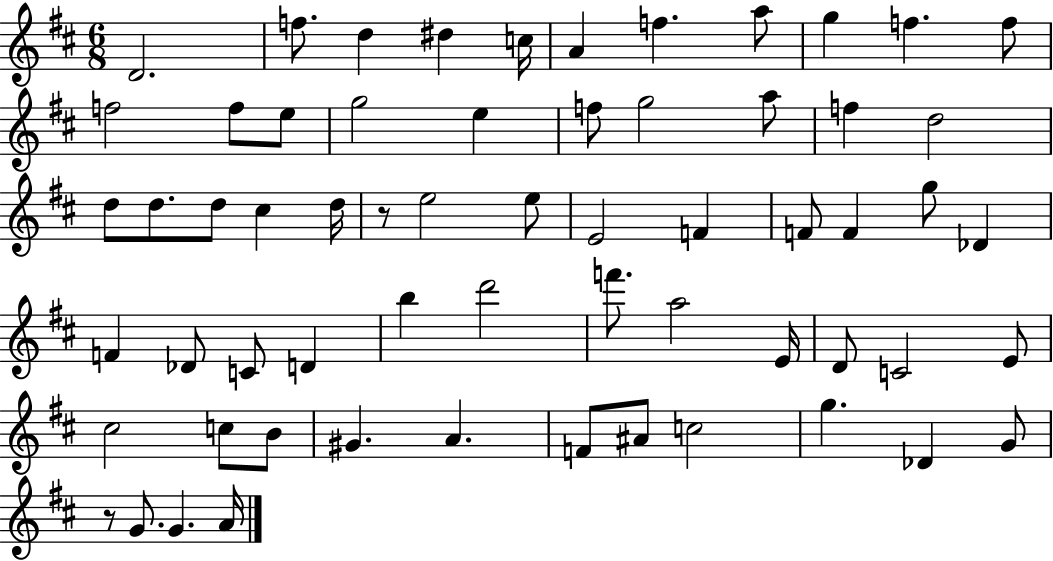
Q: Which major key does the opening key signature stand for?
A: D major